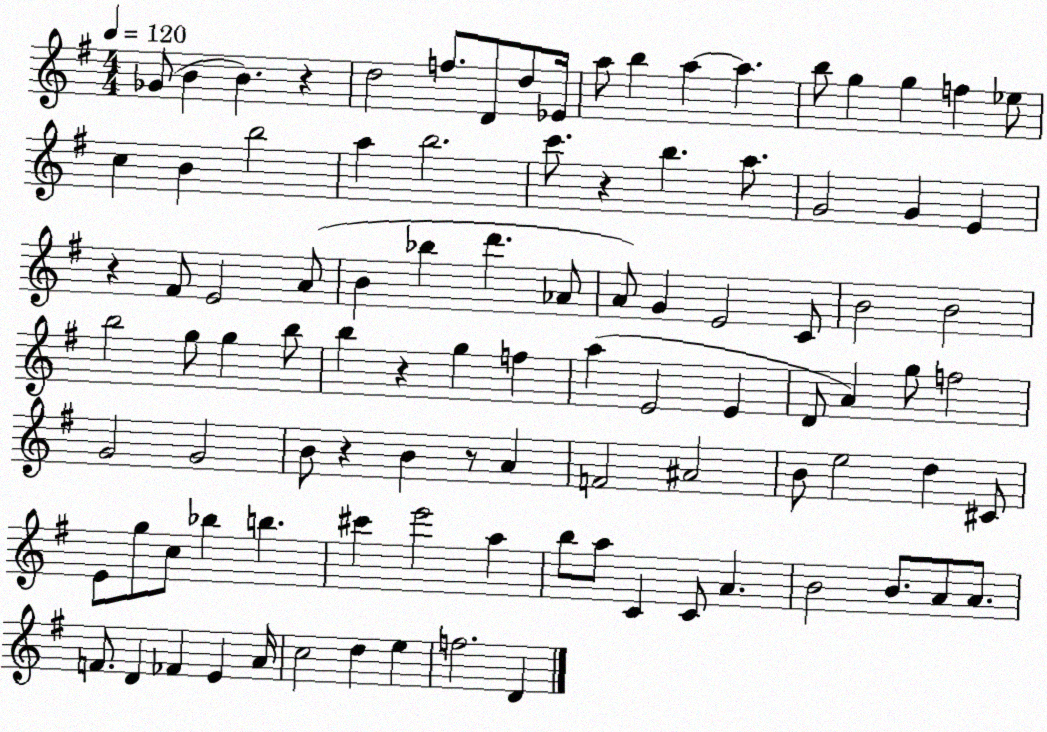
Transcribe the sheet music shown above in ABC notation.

X:1
T:
M:4/4
L:1/8
Q:1/4=120
K:G
(_G B2 B3) z2 | d4 =f3/2 D d _E/2 | a b2 a2- a3 | b g2 g2 =f2 _e |
c2 B2 b4 | a2 b6 | c'3/2 z2 b3 a3/2 | G4 G2 E2 |
z2 F E4 (A | B2 _b2 d'3 _A | A) G2 E4 C | B4 B4 |
b4 g g2 b | b2 z2 g2 =f2 | (a2 E4 E2 | D A2) g =f4 |
G4 G4 | B z2 B2 z A2 | =F4 ^A4 | B e4 d2 ^C |
E g c _b2 =b3 | ^c'2 e'4 a2 | b a C2 C A3 | B4 B3/2 A A3/2 |
=F3/2 D2 _F2 E2 A/2 | c4 d2 e2 | =f6 D2 |]